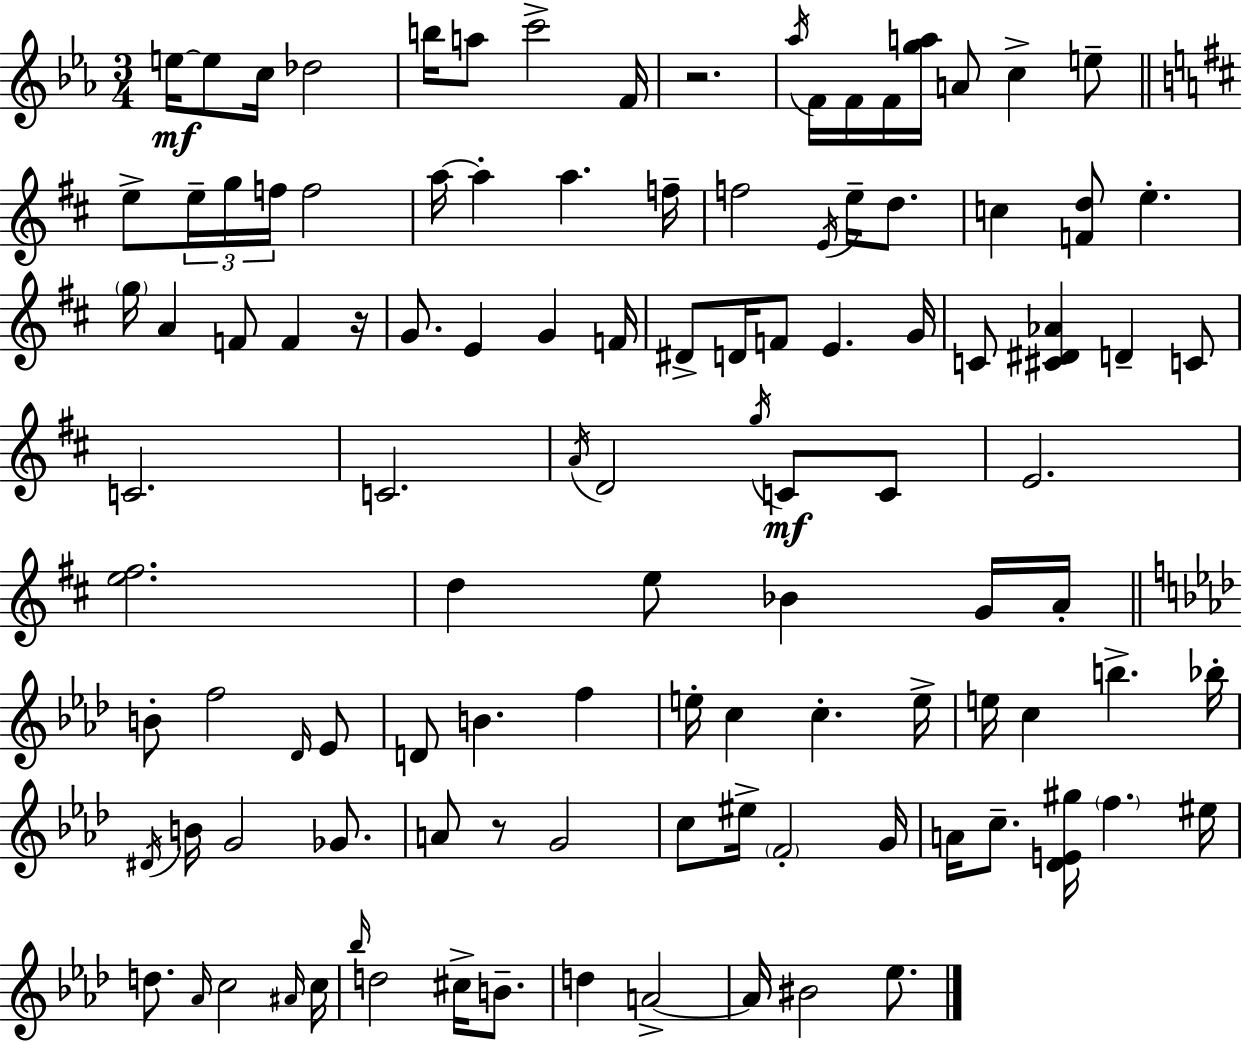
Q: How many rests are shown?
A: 3